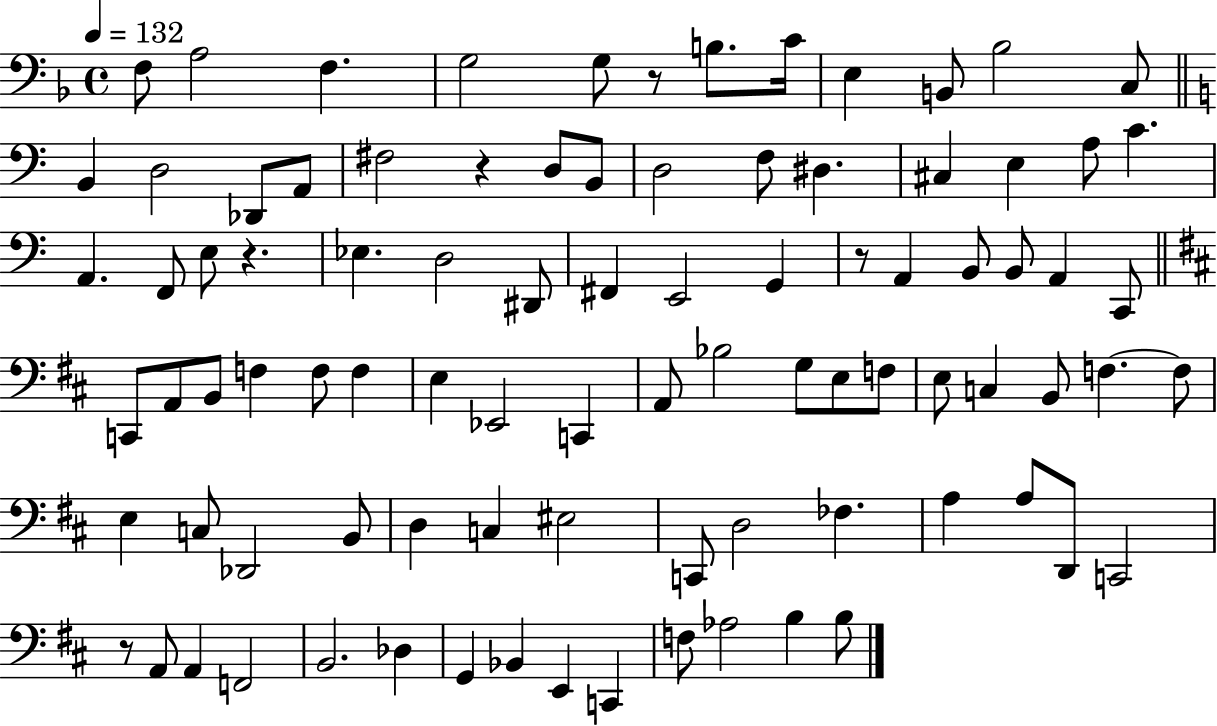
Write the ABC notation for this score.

X:1
T:
M:C
L:1/8
Q:1/4=132
K:F clef=bass
F, A,4 F,3 | G,4 G, z =B,3/2 C/2 | E,2 =B,, _B,4 C, ||
K:C clef=bass
B,,2 D,4 _D,, A,, | ^F,4 z2 D, B,, | D,4 F, ^D,3 | ^C,2 E,2 A, =C3 |
A,,3 F,, E, z3 | _E,3 D,4 ^D,, | ^F,,2 E,,4 G,,2 | z A,,2 B,, B,, A,,2 C,, ||
K:D clef=bass
=C,, A,, B,, =F,2 =F, =F,2 | E,2 _E,,4 =C,,2 | A,, _B,4 G, E, =F, | E, =C,2 B,, =F,3- =F, |
E,2 =C, _D,,4 B,, | D,2 =C,2 ^E,4 | =C,, D,4 _F,3 | A,2 A, D,, =C,,4 |
z A,, A,,2 =F,,4 | B,,6 _D,2 | G,,2 _B,,2 E,,2 =C,,2 | =F, _A,4 B,2 B, |]